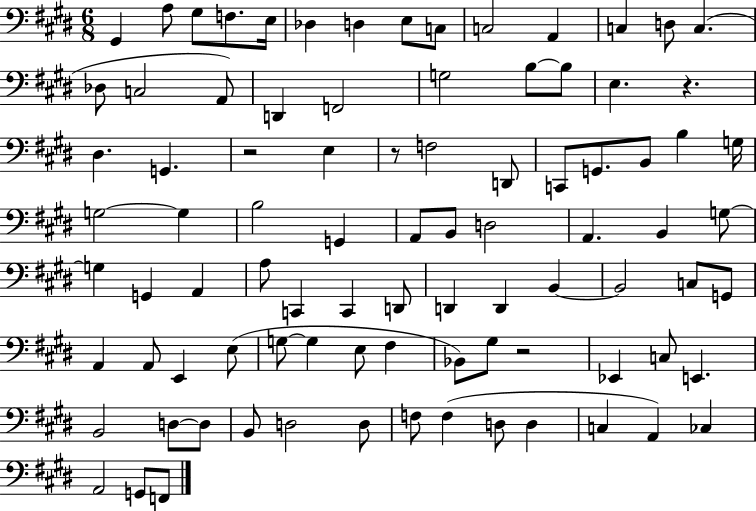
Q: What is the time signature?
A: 6/8